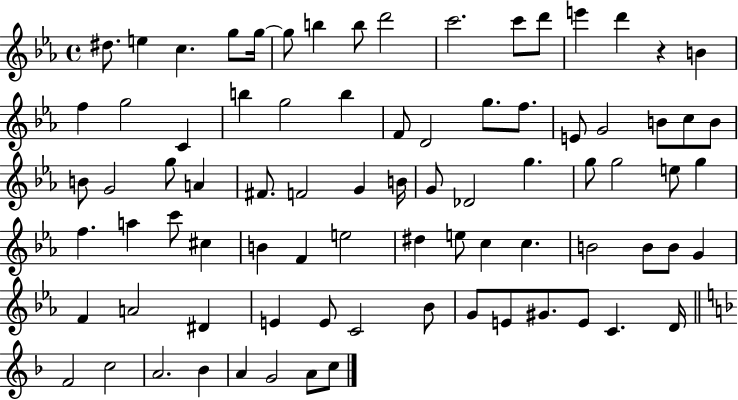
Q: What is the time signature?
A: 4/4